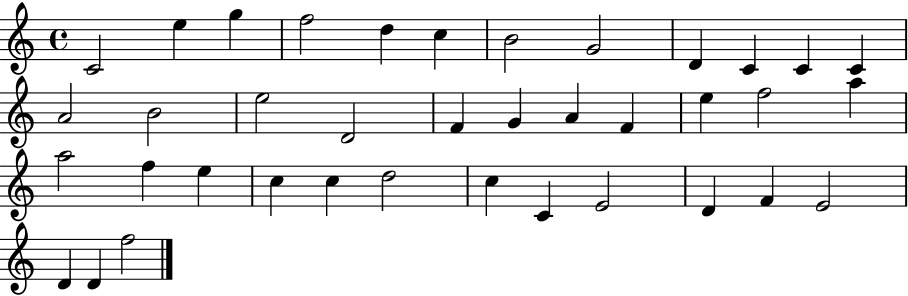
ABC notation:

X:1
T:
M:C
L:1/8
K:C
C4 e2 g2 | f4 d2 c2 | B4 G4 | D2 C2 C2 C2 |
A4 B4 | e4 D4 | F2 G2 A2 F2 | e2 f4 a2 |
a4 f2 e2 | c2 c2 d4 | c2 C2 E4 | D2 F2 E4 |
D2 D2 f4 |]